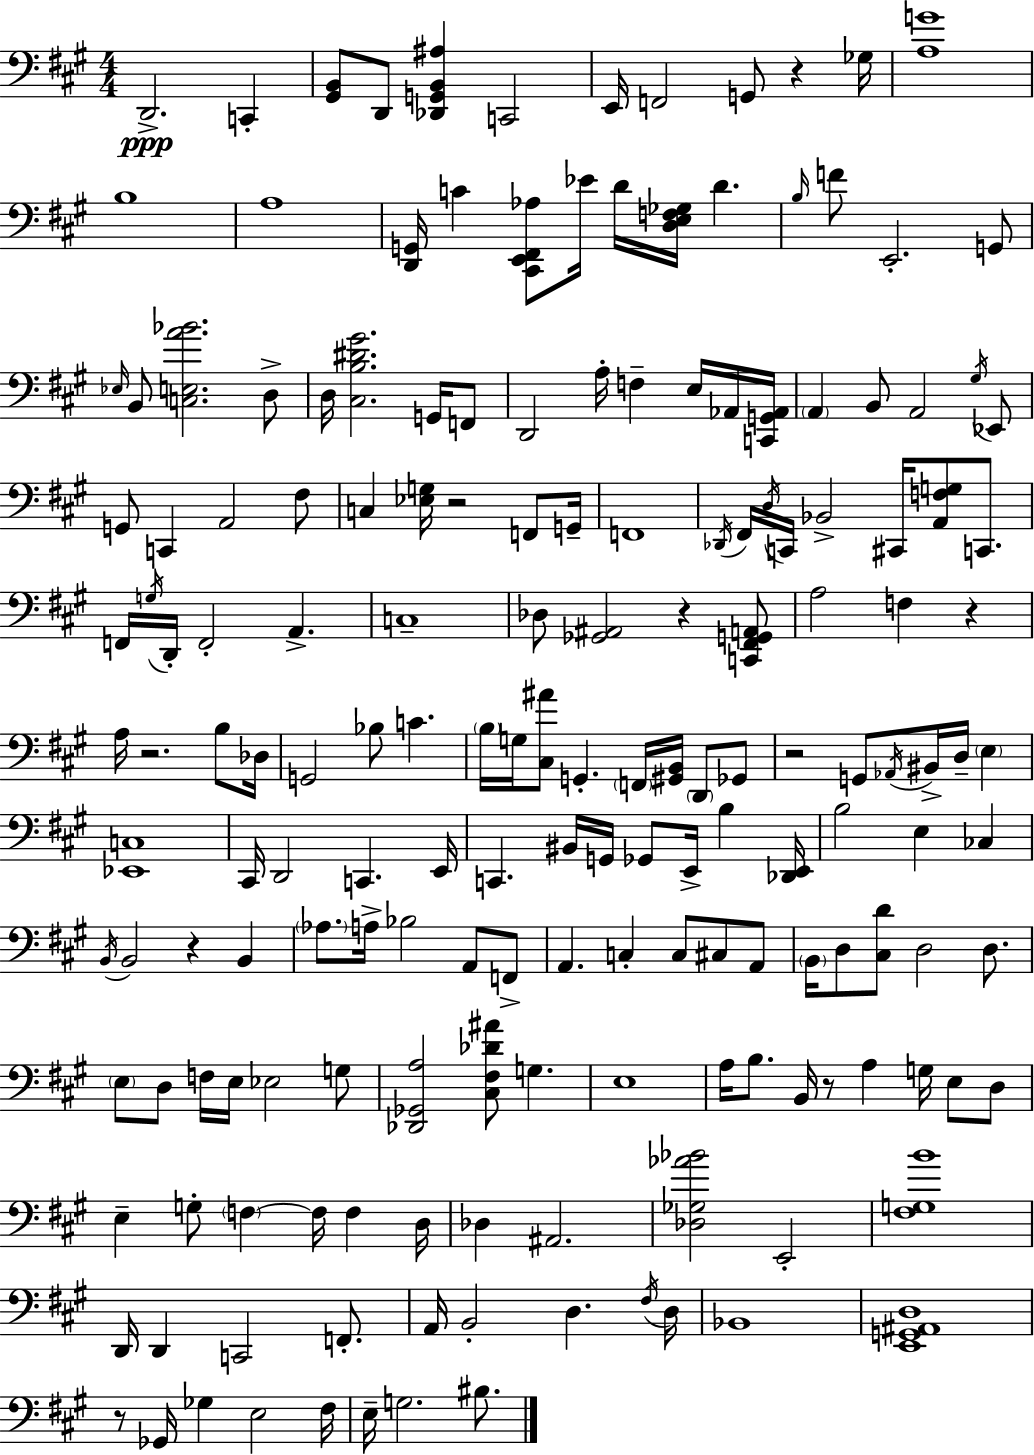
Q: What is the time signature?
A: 4/4